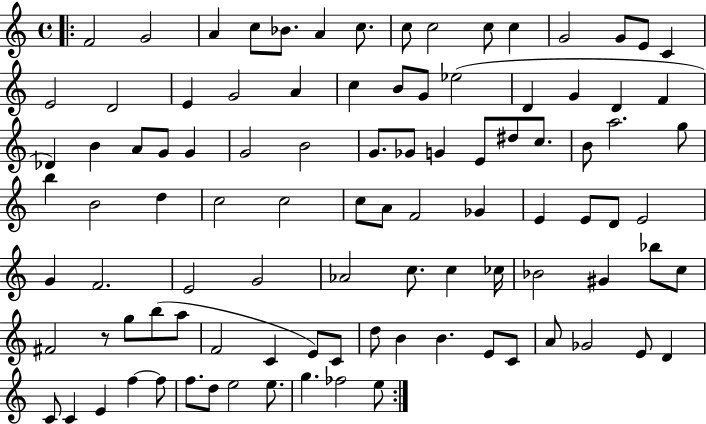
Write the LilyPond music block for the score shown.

{
  \clef treble
  \time 4/4
  \defaultTimeSignature
  \key c \major
  \repeat volta 2 { \bar ".|:" f'2 g'2 | a'4 c''8 bes'8. a'4 c''8. | c''8 c''2 c''8 c''4 | g'2 g'8 e'8 c'4 | \break e'2 d'2 | e'4 g'2 a'4 | c''4 b'8 g'8 ees''2( | d'4 g'4 d'4 f'4 | \break des'4) b'4 a'8 g'8 g'4 | g'2 b'2 | g'8. ges'8 g'4 e'8 dis''8 c''8. | b'8 a''2. g''8 | \break b''4 b'2 d''4 | c''2 c''2 | c''8 a'8 f'2 ges'4 | e'4 e'8 d'8 e'2 | \break g'4 f'2. | e'2 g'2 | aes'2 c''8. c''4 ces''16 | bes'2 gis'4 bes''8 c''8 | \break fis'2 r8 g''8 b''8( a''8 | f'2 c'4 e'8) c'8 | d''8 b'4 b'4. e'8 c'8 | a'8 ges'2 e'8 d'4 | \break c'8 c'4 e'4 f''4~ f''8 | f''8. d''8 e''2 e''8. | g''4. fes''2 e''8 | }
}